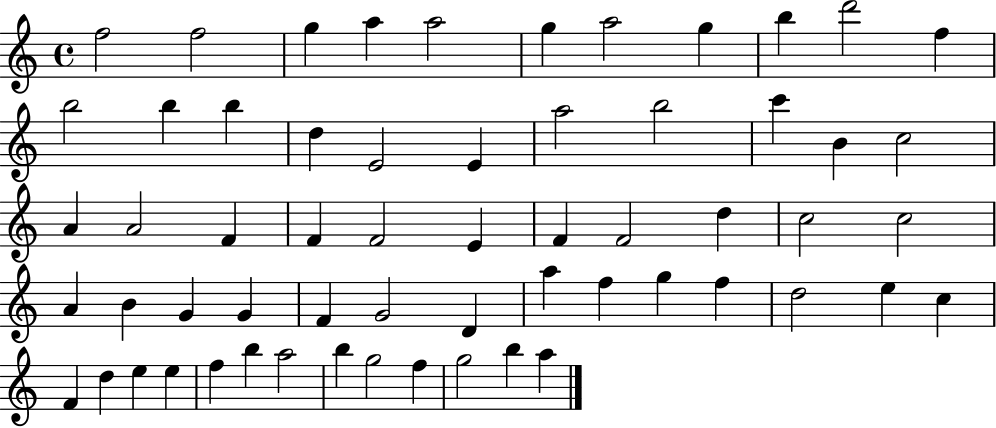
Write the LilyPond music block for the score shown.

{
  \clef treble
  \time 4/4
  \defaultTimeSignature
  \key c \major
  f''2 f''2 | g''4 a''4 a''2 | g''4 a''2 g''4 | b''4 d'''2 f''4 | \break b''2 b''4 b''4 | d''4 e'2 e'4 | a''2 b''2 | c'''4 b'4 c''2 | \break a'4 a'2 f'4 | f'4 f'2 e'4 | f'4 f'2 d''4 | c''2 c''2 | \break a'4 b'4 g'4 g'4 | f'4 g'2 d'4 | a''4 f''4 g''4 f''4 | d''2 e''4 c''4 | \break f'4 d''4 e''4 e''4 | f''4 b''4 a''2 | b''4 g''2 f''4 | g''2 b''4 a''4 | \break \bar "|."
}